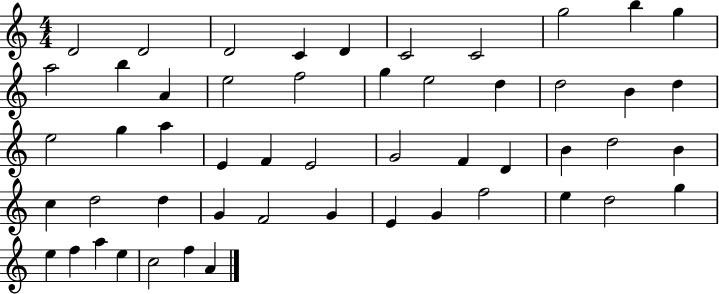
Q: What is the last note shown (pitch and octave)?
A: A4